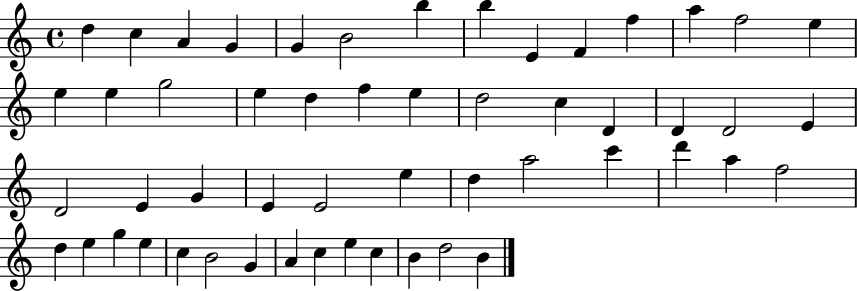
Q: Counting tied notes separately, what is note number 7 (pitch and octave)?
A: B5